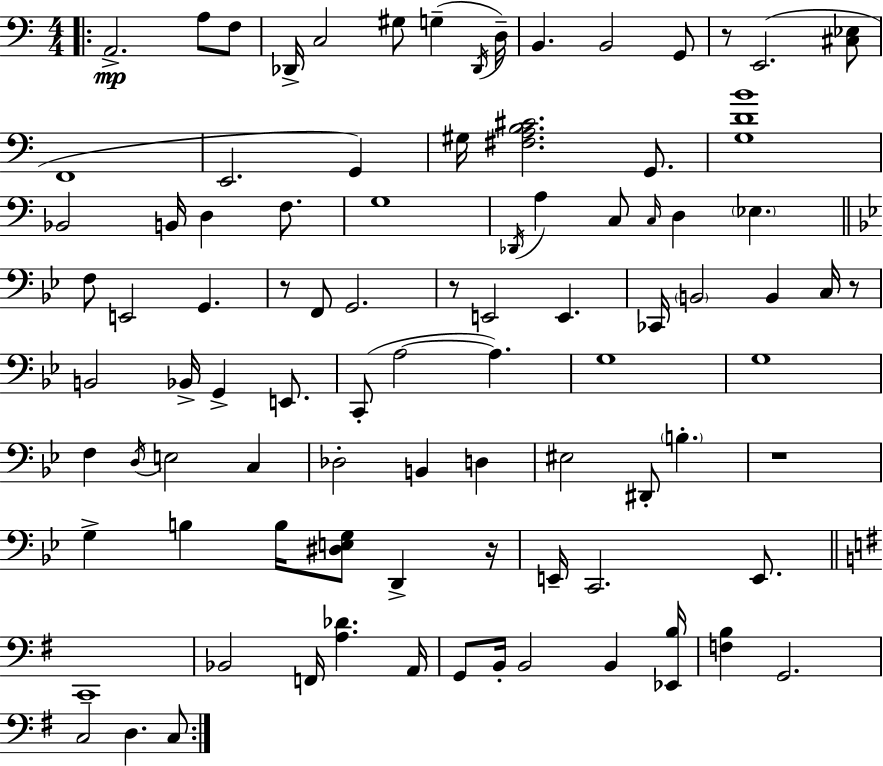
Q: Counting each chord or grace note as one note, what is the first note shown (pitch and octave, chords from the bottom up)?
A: A2